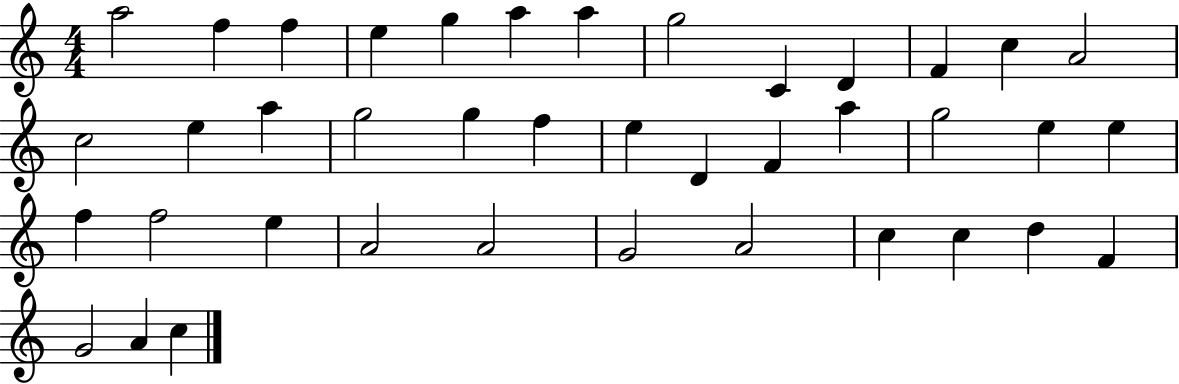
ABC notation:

X:1
T:
M:4/4
L:1/8
K:C
a4 f2 f2 | e2 g2 a2 a2 | g4 C2 D2 | F2 c2 A4 |
c4 e2 a2 | g4 g2 f2 | e2 D2 F2 a2 | g4 e2 e2 |
f2 f4 e2 | A4 A4 | G4 A4 | c2 c2 d2 F2 |
G4 A2 c2 |]